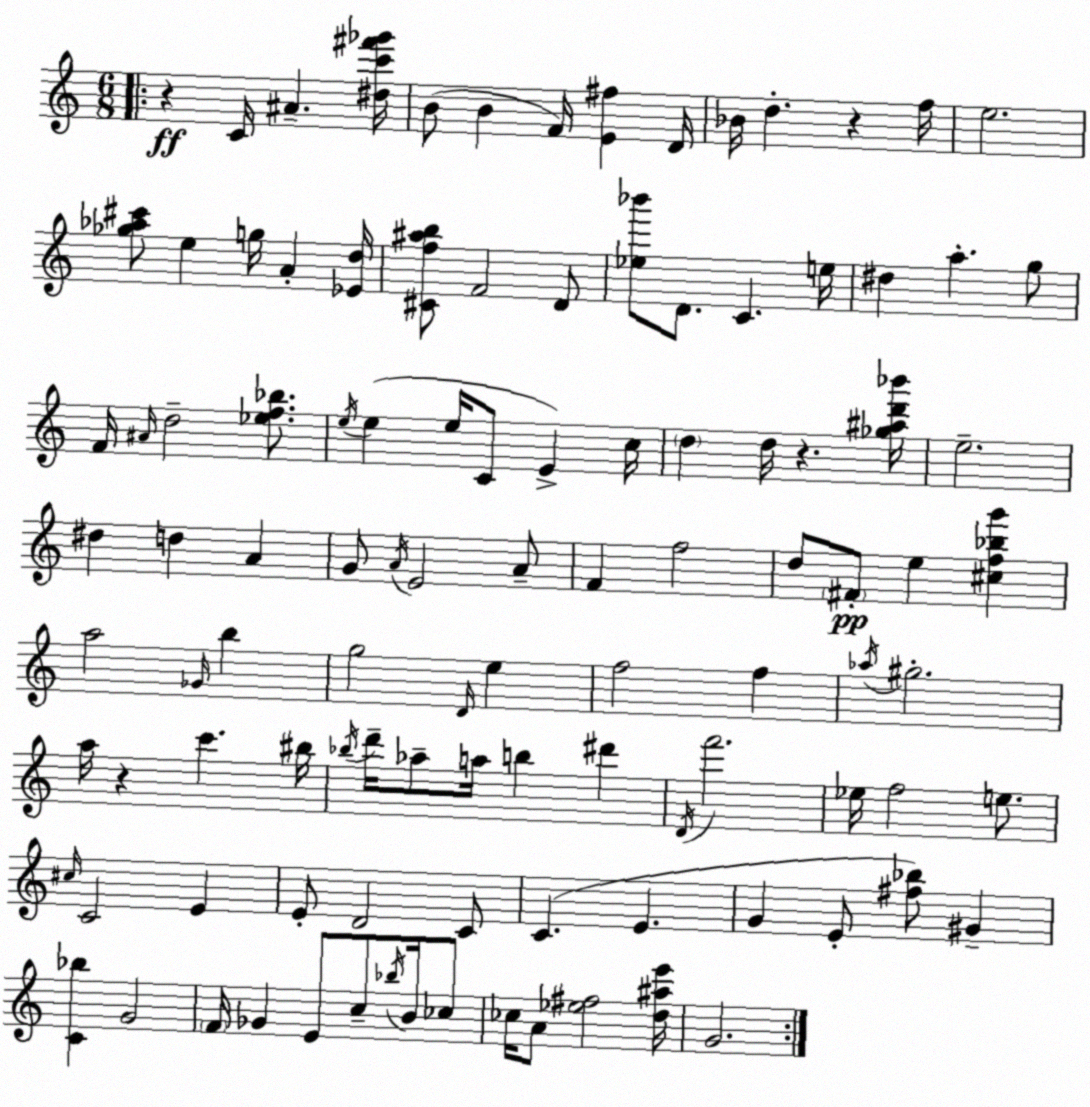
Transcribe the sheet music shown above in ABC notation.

X:1
T:
M:6/8
L:1/8
K:C
|: !ff!z2 C/2 !tenuto!^A3 [^dc'^f'_g']/2 | (B B2 F/2) [E^f]2 D/2 | _B/2 .d3 z2 f/2 | e6 |
[_g_a^c'] e2 =g/2 .=A2 [_Ed]/2 | [^Cf^ab] F4 D | [_e_b'] D3/2 C3 =e/2 | ^d2 .a3 g |
F/2 {^A/2} !tenuto!d4 [_ef_b]3/2 | {/e/2} (e2 e/2 C !accent!E2) c/2 | d2 d/2 z3 [_g^ad'_b']/2 | !tenuto!e6 |
^d2 =d2 A2 | G {/A/2} E4 !tenuto!A | F2 f4 | d !pp!.^F e2 [^c=f_bg']2 |
a4 {_G/2} b2 | g4 {D/2} e2 | f4 f2 | {/_a/2} .^g6 |
a/2 z2 c'3 ^b/2 | {/_b/2} !tenuto!d'/2 !tenuto!_a =a/2 =b2 ^d'2 | {/D/2} f'6 | _e/2 f4 =e3/2 |
{^c/2} =C4 E2 | .E D4 C | (C3 E3 | G2 .E [^f_b]) !tenuto!^G2 |
[C_b]2 G4 | F/2 _G2 E !tenuto!c {/_b/2} =B/2 _c | _c/2 A [_e^f]4 [d^a=e']/2 | G6 :|